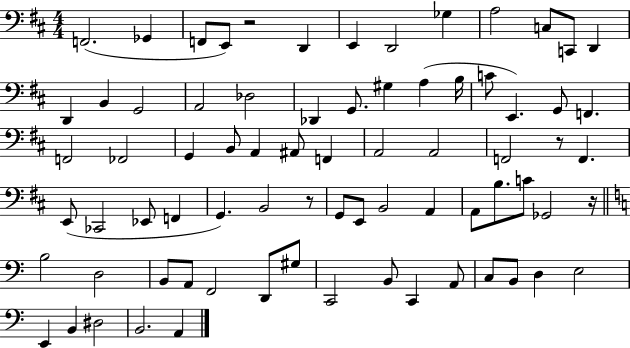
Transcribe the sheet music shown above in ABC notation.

X:1
T:
M:4/4
L:1/8
K:D clef=bass
(=F,,6 _G,,2 | =F,, E,,) z4 D,,2 | E,,2 D,,4 _G,2 | A,4 =C, =C,, D,,2 |
D,,2 B,,2 G,,4 | A,,4 _D,4 | _D,,2 G,,3/2 ^G,2 (A,2 B,/2 | =C E,,3) G,, =F,,3 |
=F,,4 _F,,4 | G,,2 B,, A,,2 ^A,, =F,,2 | A,,4 A,,4 | =F,,4 z =F,,3 |
(E,, _C,,4 _E,, =F,,2 | G,,3) B,,4 z | G,, E,, B,,4 A,,2 | A,, B,3/2 =C _G,,4 z/2 ||
K:C clef=bass
B,4 D,4 | B,, A,, F,,4 D,, ^G, | C,,4 B,, C,,2 A,, | C, B,, D,2 E,4 |
E,,2 B,,2 ^D,4 | B,,6 A,,2 |]